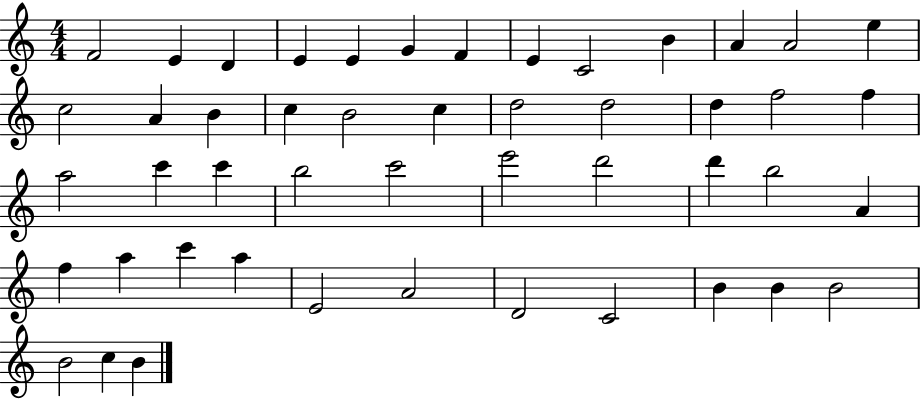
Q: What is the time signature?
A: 4/4